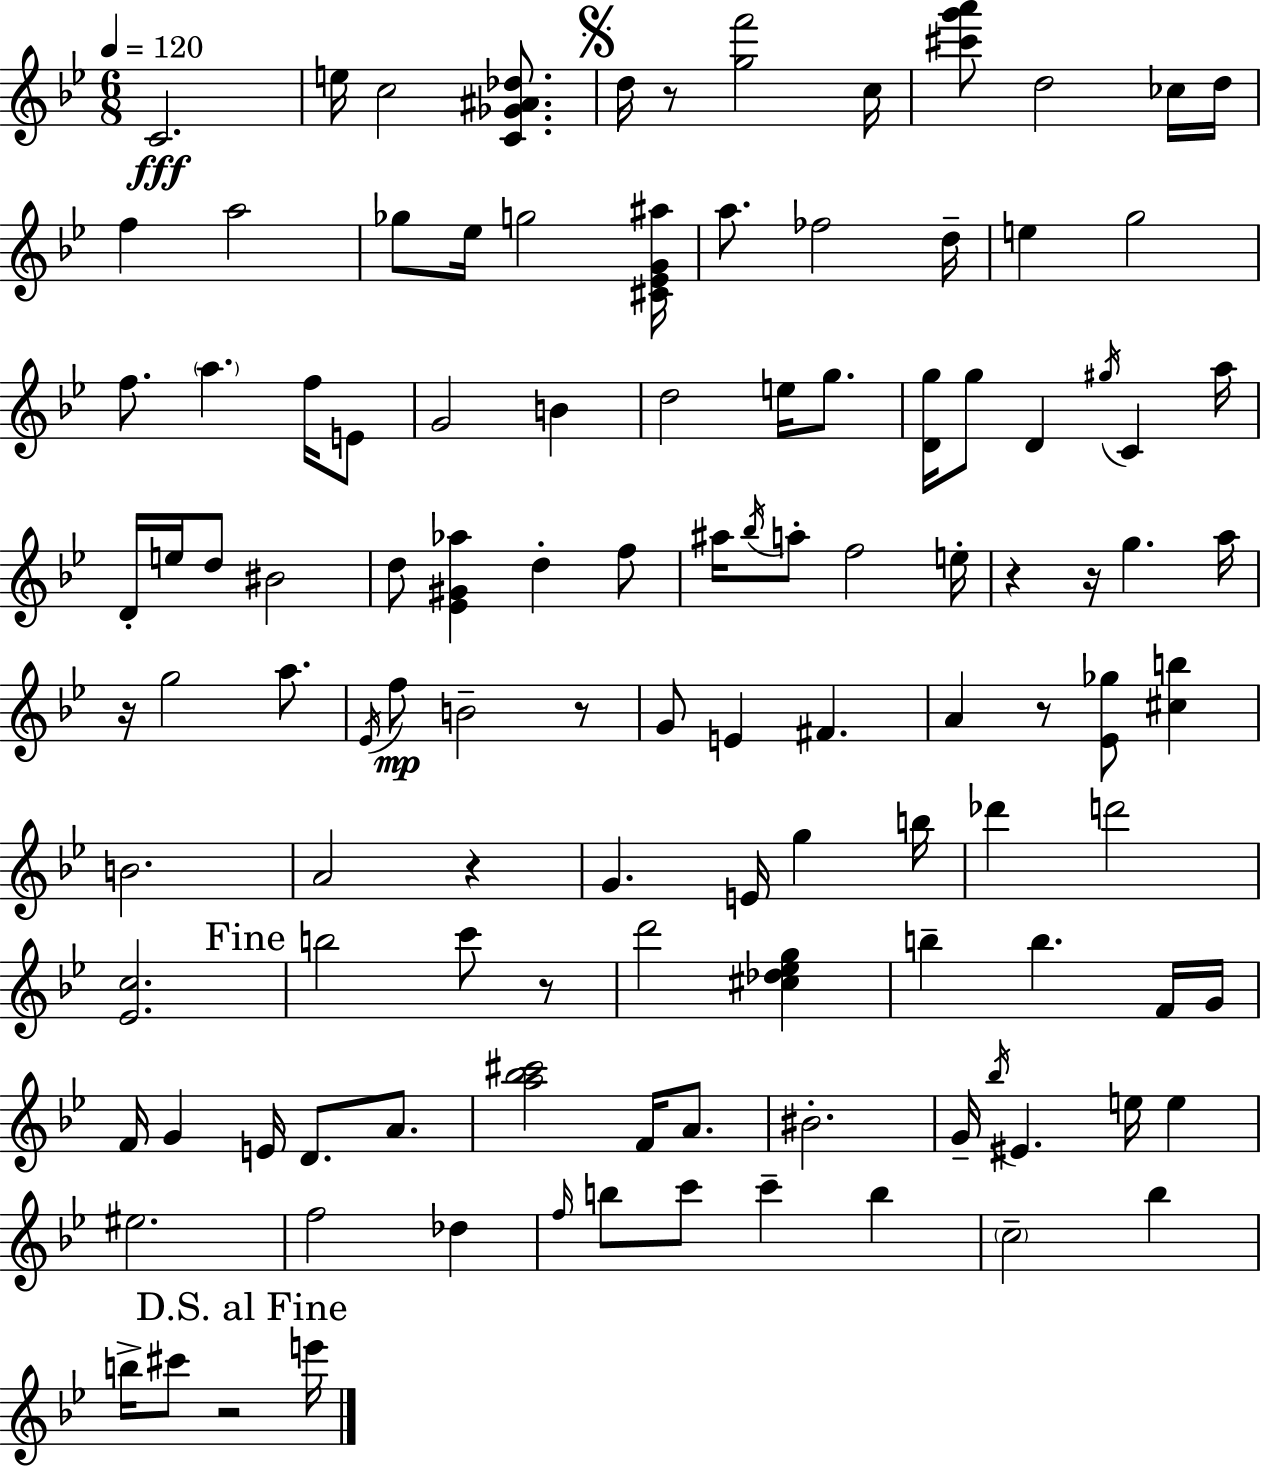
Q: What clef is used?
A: treble